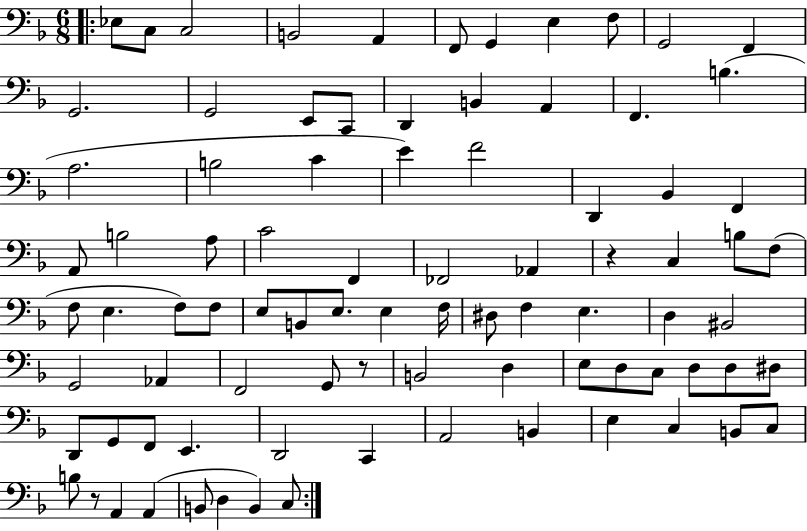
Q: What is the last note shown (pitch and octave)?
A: C3